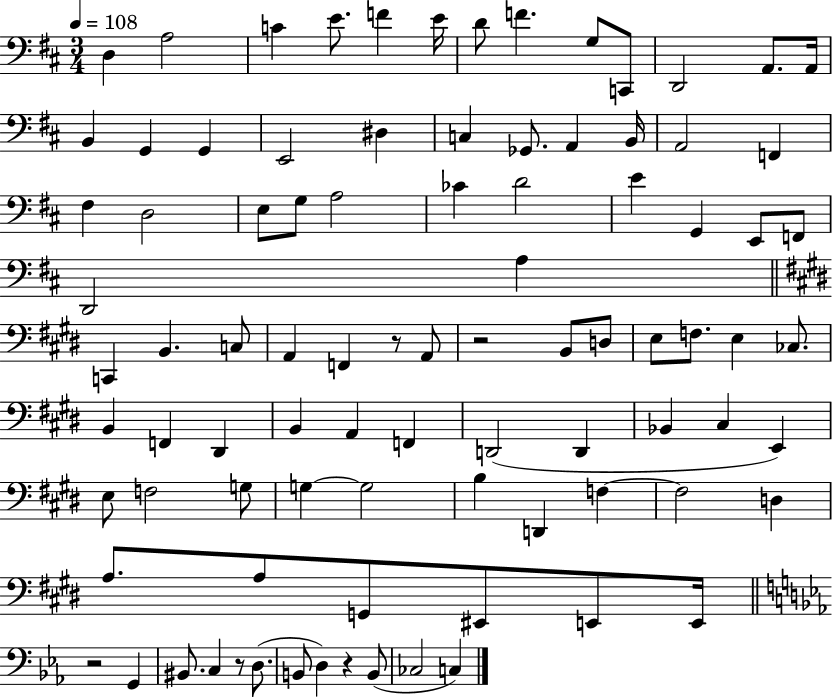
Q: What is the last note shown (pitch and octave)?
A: C3